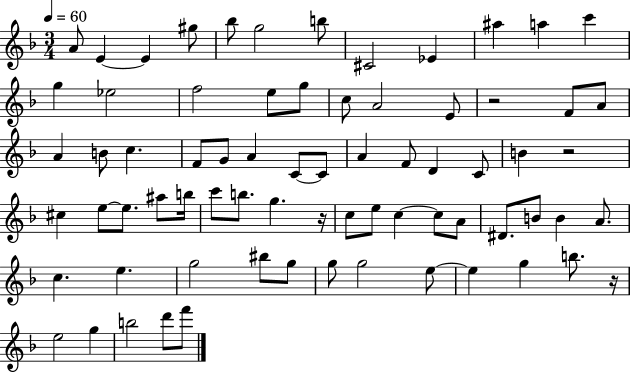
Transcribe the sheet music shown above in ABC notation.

X:1
T:
M:3/4
L:1/8
Q:1/4=60
K:F
A E2- E2 ^g | b g4 =b | ^C4 _E2 | ^a2 =a2 c'2 |
g2 _e4 | f4 e g | c A4 E | z4 F A |
A2 =B c3 | F G A2 C- C | A2 F D2 C | =B2 z4 |
^c2 e- e3/2 ^a =b/2 | c' =b3/2 g3 z/2 | c e c2- c A | ^D3/2 =B =B2 A3/2 |
c3 e3 | g4 ^b g | g g4 e- | e2 g2 =b3/2 z/2 |
e4 g2 | =b4 d' f' |]